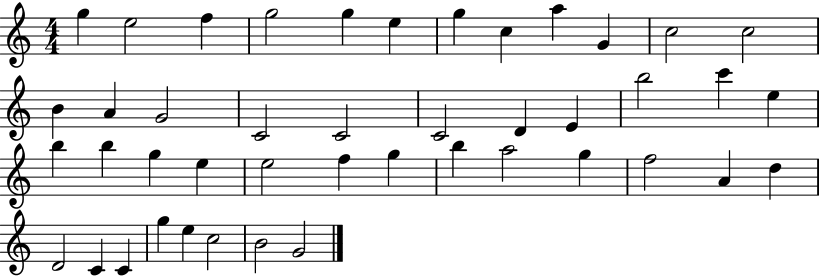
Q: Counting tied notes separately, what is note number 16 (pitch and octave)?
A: C4